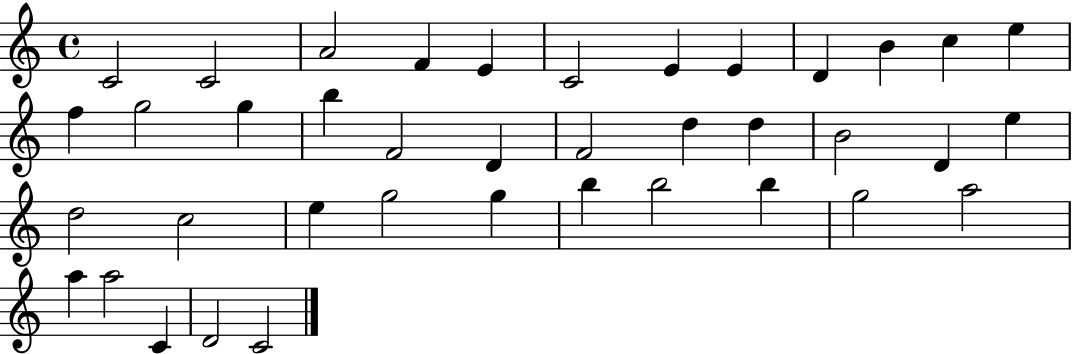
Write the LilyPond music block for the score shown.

{
  \clef treble
  \time 4/4
  \defaultTimeSignature
  \key c \major
  c'2 c'2 | a'2 f'4 e'4 | c'2 e'4 e'4 | d'4 b'4 c''4 e''4 | \break f''4 g''2 g''4 | b''4 f'2 d'4 | f'2 d''4 d''4 | b'2 d'4 e''4 | \break d''2 c''2 | e''4 g''2 g''4 | b''4 b''2 b''4 | g''2 a''2 | \break a''4 a''2 c'4 | d'2 c'2 | \bar "|."
}